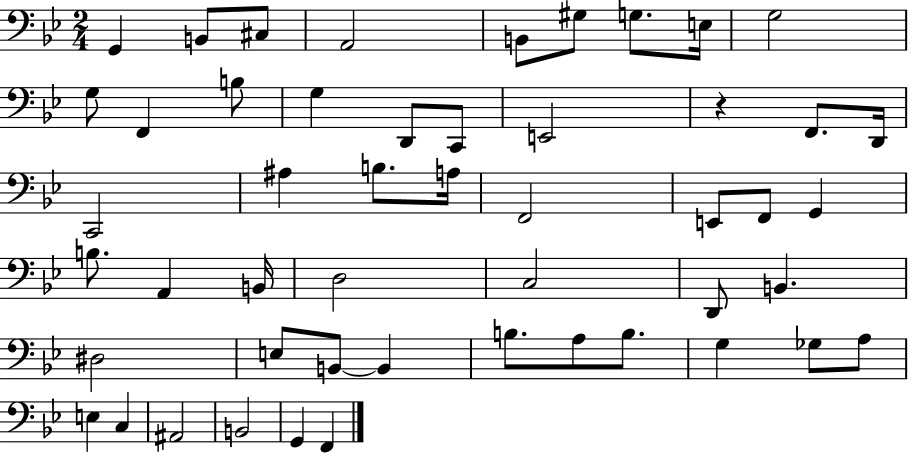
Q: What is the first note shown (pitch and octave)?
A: G2